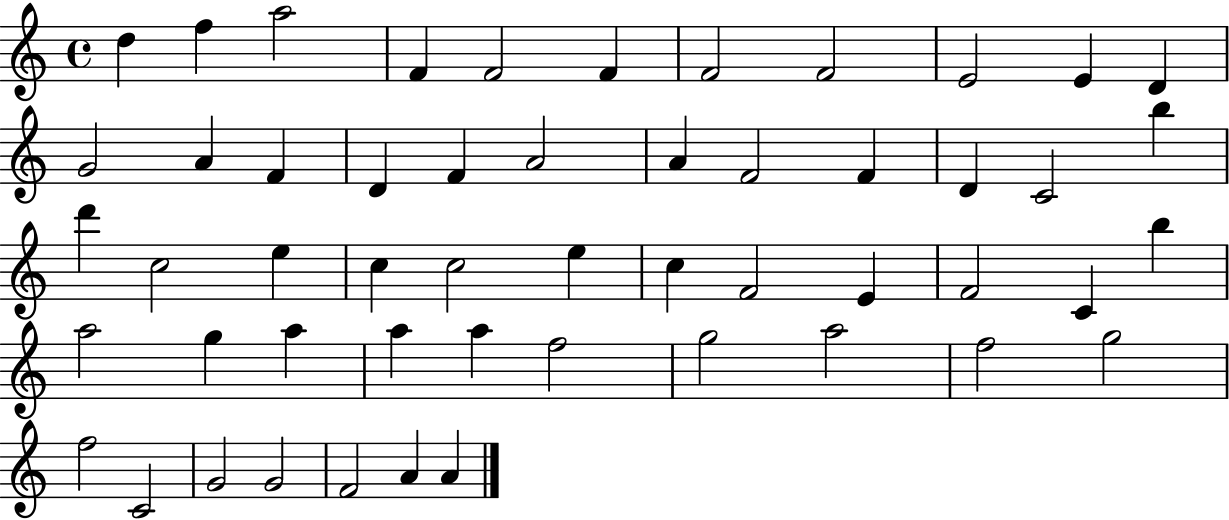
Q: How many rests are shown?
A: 0